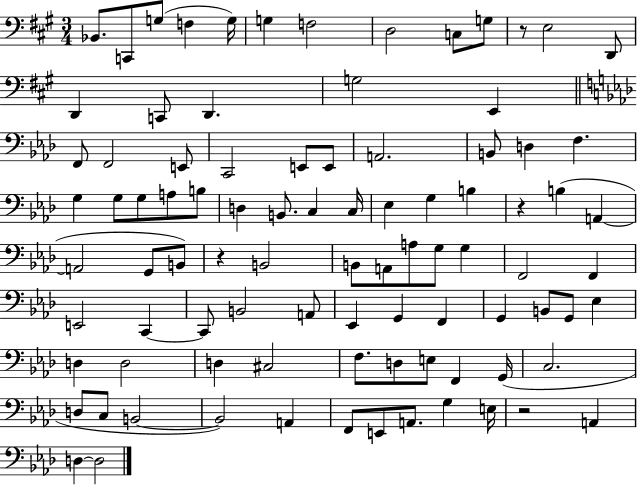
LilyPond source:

{
  \clef bass
  \numericTimeSignature
  \time 3/4
  \key a \major
  bes,8. c,8 g8( f4 g16) | g4 f2 | d2 c8 g8 | r8 e2 d,8 | \break d,4 c,8 d,4. | g2 e,4 | \bar "||" \break \key f \minor f,8 f,2 e,8 | c,2 e,8 e,8 | a,2. | b,8 d4 f4. | \break g4 g8 g8 a8 b8 | d4 b,8. c4 c16 | ees4 g4 b4 | r4 b4( a,4~ | \break a,2 g,8 b,8) | r4 b,2 | b,8 a,8 a8 g8 g4 | f,2 f,4 | \break e,2 c,4~ | c,8 b,2 a,8 | ees,4 g,4 f,4 | g,4 b,8 g,8 ees4 | \break d4 d2 | d4 cis2 | f8. d8 e8 f,4 g,16( | c2. | \break d8 c8 b,2~ | b,2) a,4 | f,8 e,8 a,8. g4 e16 | r2 a,4 | \break d4~ d2 | \bar "|."
}